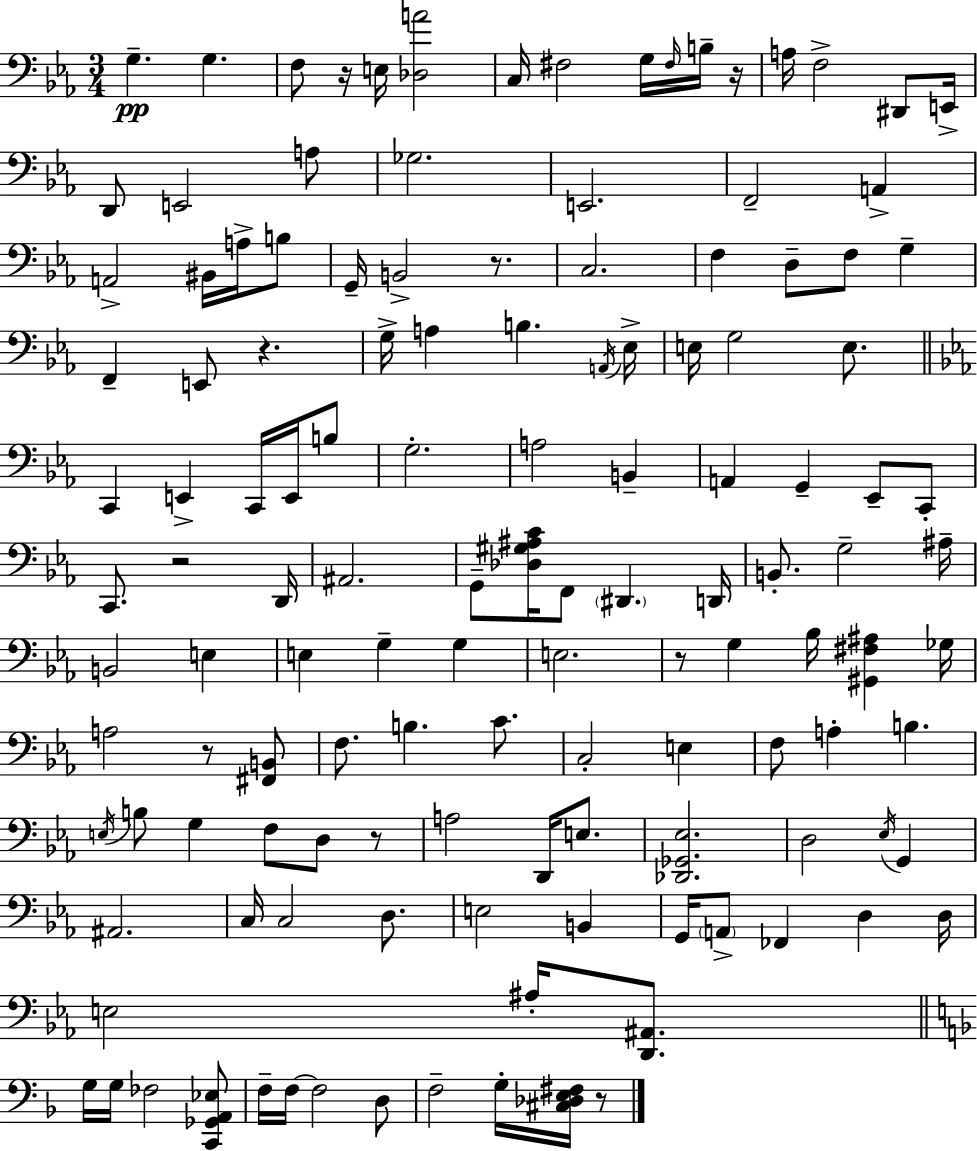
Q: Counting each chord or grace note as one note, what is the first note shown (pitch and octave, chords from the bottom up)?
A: G3